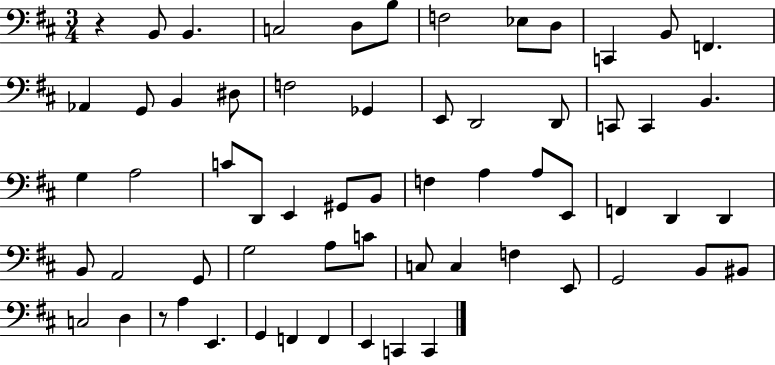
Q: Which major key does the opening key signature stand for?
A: D major